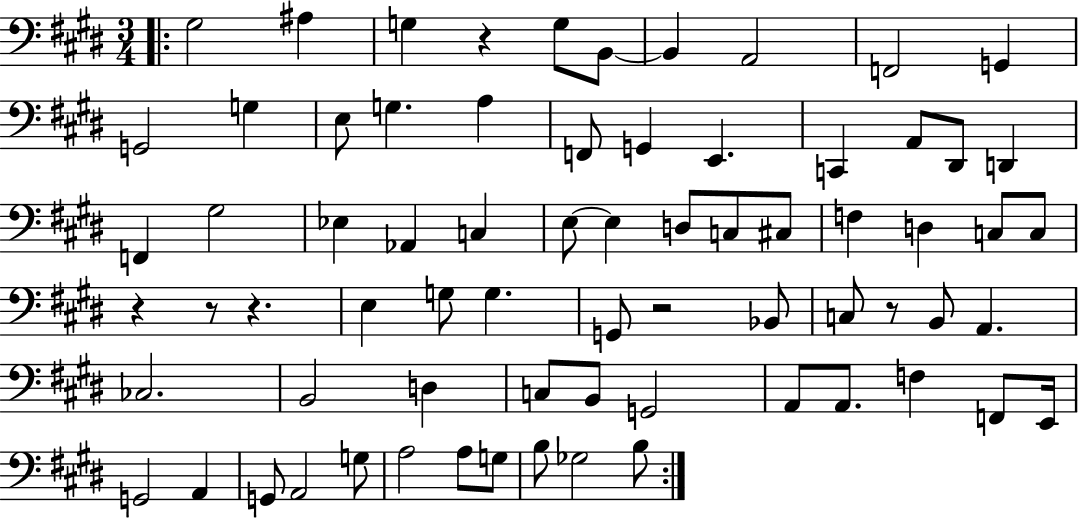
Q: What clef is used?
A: bass